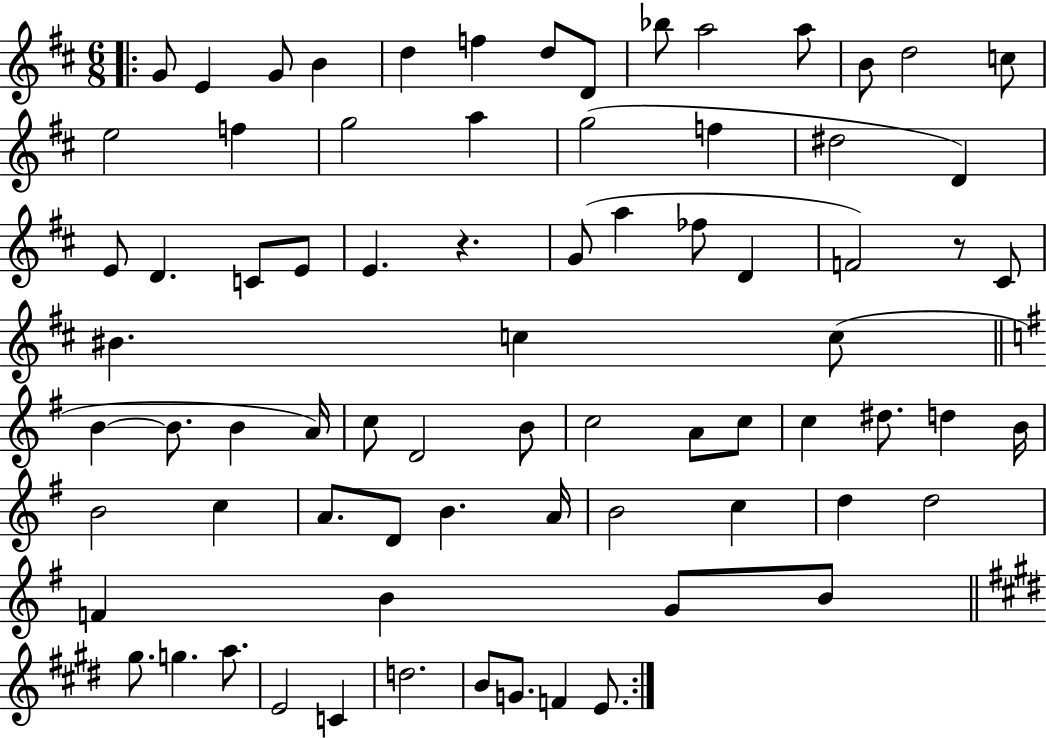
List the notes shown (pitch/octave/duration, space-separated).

G4/e E4/q G4/e B4/q D5/q F5/q D5/e D4/e Bb5/e A5/h A5/e B4/e D5/h C5/e E5/h F5/q G5/h A5/q G5/h F5/q D#5/h D4/q E4/e D4/q. C4/e E4/e E4/q. R/q. G4/e A5/q Fb5/e D4/q F4/h R/e C#4/e B#4/q. C5/q C5/e B4/q B4/e. B4/q A4/s C5/e D4/h B4/e C5/h A4/e C5/e C5/q D#5/e. D5/q B4/s B4/h C5/q A4/e. D4/e B4/q. A4/s B4/h C5/q D5/q D5/h F4/q B4/q G4/e B4/e G#5/e. G5/q. A5/e. E4/h C4/q D5/h. B4/e G4/e. F4/q E4/e.